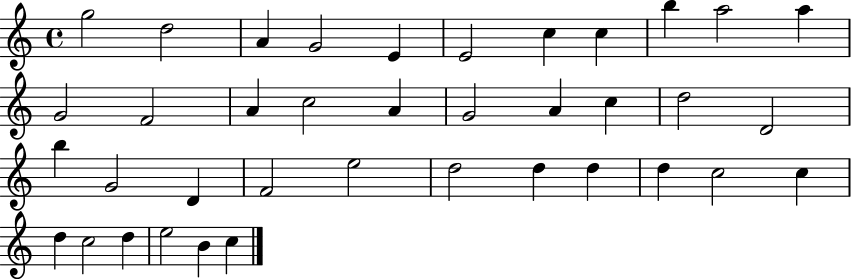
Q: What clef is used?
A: treble